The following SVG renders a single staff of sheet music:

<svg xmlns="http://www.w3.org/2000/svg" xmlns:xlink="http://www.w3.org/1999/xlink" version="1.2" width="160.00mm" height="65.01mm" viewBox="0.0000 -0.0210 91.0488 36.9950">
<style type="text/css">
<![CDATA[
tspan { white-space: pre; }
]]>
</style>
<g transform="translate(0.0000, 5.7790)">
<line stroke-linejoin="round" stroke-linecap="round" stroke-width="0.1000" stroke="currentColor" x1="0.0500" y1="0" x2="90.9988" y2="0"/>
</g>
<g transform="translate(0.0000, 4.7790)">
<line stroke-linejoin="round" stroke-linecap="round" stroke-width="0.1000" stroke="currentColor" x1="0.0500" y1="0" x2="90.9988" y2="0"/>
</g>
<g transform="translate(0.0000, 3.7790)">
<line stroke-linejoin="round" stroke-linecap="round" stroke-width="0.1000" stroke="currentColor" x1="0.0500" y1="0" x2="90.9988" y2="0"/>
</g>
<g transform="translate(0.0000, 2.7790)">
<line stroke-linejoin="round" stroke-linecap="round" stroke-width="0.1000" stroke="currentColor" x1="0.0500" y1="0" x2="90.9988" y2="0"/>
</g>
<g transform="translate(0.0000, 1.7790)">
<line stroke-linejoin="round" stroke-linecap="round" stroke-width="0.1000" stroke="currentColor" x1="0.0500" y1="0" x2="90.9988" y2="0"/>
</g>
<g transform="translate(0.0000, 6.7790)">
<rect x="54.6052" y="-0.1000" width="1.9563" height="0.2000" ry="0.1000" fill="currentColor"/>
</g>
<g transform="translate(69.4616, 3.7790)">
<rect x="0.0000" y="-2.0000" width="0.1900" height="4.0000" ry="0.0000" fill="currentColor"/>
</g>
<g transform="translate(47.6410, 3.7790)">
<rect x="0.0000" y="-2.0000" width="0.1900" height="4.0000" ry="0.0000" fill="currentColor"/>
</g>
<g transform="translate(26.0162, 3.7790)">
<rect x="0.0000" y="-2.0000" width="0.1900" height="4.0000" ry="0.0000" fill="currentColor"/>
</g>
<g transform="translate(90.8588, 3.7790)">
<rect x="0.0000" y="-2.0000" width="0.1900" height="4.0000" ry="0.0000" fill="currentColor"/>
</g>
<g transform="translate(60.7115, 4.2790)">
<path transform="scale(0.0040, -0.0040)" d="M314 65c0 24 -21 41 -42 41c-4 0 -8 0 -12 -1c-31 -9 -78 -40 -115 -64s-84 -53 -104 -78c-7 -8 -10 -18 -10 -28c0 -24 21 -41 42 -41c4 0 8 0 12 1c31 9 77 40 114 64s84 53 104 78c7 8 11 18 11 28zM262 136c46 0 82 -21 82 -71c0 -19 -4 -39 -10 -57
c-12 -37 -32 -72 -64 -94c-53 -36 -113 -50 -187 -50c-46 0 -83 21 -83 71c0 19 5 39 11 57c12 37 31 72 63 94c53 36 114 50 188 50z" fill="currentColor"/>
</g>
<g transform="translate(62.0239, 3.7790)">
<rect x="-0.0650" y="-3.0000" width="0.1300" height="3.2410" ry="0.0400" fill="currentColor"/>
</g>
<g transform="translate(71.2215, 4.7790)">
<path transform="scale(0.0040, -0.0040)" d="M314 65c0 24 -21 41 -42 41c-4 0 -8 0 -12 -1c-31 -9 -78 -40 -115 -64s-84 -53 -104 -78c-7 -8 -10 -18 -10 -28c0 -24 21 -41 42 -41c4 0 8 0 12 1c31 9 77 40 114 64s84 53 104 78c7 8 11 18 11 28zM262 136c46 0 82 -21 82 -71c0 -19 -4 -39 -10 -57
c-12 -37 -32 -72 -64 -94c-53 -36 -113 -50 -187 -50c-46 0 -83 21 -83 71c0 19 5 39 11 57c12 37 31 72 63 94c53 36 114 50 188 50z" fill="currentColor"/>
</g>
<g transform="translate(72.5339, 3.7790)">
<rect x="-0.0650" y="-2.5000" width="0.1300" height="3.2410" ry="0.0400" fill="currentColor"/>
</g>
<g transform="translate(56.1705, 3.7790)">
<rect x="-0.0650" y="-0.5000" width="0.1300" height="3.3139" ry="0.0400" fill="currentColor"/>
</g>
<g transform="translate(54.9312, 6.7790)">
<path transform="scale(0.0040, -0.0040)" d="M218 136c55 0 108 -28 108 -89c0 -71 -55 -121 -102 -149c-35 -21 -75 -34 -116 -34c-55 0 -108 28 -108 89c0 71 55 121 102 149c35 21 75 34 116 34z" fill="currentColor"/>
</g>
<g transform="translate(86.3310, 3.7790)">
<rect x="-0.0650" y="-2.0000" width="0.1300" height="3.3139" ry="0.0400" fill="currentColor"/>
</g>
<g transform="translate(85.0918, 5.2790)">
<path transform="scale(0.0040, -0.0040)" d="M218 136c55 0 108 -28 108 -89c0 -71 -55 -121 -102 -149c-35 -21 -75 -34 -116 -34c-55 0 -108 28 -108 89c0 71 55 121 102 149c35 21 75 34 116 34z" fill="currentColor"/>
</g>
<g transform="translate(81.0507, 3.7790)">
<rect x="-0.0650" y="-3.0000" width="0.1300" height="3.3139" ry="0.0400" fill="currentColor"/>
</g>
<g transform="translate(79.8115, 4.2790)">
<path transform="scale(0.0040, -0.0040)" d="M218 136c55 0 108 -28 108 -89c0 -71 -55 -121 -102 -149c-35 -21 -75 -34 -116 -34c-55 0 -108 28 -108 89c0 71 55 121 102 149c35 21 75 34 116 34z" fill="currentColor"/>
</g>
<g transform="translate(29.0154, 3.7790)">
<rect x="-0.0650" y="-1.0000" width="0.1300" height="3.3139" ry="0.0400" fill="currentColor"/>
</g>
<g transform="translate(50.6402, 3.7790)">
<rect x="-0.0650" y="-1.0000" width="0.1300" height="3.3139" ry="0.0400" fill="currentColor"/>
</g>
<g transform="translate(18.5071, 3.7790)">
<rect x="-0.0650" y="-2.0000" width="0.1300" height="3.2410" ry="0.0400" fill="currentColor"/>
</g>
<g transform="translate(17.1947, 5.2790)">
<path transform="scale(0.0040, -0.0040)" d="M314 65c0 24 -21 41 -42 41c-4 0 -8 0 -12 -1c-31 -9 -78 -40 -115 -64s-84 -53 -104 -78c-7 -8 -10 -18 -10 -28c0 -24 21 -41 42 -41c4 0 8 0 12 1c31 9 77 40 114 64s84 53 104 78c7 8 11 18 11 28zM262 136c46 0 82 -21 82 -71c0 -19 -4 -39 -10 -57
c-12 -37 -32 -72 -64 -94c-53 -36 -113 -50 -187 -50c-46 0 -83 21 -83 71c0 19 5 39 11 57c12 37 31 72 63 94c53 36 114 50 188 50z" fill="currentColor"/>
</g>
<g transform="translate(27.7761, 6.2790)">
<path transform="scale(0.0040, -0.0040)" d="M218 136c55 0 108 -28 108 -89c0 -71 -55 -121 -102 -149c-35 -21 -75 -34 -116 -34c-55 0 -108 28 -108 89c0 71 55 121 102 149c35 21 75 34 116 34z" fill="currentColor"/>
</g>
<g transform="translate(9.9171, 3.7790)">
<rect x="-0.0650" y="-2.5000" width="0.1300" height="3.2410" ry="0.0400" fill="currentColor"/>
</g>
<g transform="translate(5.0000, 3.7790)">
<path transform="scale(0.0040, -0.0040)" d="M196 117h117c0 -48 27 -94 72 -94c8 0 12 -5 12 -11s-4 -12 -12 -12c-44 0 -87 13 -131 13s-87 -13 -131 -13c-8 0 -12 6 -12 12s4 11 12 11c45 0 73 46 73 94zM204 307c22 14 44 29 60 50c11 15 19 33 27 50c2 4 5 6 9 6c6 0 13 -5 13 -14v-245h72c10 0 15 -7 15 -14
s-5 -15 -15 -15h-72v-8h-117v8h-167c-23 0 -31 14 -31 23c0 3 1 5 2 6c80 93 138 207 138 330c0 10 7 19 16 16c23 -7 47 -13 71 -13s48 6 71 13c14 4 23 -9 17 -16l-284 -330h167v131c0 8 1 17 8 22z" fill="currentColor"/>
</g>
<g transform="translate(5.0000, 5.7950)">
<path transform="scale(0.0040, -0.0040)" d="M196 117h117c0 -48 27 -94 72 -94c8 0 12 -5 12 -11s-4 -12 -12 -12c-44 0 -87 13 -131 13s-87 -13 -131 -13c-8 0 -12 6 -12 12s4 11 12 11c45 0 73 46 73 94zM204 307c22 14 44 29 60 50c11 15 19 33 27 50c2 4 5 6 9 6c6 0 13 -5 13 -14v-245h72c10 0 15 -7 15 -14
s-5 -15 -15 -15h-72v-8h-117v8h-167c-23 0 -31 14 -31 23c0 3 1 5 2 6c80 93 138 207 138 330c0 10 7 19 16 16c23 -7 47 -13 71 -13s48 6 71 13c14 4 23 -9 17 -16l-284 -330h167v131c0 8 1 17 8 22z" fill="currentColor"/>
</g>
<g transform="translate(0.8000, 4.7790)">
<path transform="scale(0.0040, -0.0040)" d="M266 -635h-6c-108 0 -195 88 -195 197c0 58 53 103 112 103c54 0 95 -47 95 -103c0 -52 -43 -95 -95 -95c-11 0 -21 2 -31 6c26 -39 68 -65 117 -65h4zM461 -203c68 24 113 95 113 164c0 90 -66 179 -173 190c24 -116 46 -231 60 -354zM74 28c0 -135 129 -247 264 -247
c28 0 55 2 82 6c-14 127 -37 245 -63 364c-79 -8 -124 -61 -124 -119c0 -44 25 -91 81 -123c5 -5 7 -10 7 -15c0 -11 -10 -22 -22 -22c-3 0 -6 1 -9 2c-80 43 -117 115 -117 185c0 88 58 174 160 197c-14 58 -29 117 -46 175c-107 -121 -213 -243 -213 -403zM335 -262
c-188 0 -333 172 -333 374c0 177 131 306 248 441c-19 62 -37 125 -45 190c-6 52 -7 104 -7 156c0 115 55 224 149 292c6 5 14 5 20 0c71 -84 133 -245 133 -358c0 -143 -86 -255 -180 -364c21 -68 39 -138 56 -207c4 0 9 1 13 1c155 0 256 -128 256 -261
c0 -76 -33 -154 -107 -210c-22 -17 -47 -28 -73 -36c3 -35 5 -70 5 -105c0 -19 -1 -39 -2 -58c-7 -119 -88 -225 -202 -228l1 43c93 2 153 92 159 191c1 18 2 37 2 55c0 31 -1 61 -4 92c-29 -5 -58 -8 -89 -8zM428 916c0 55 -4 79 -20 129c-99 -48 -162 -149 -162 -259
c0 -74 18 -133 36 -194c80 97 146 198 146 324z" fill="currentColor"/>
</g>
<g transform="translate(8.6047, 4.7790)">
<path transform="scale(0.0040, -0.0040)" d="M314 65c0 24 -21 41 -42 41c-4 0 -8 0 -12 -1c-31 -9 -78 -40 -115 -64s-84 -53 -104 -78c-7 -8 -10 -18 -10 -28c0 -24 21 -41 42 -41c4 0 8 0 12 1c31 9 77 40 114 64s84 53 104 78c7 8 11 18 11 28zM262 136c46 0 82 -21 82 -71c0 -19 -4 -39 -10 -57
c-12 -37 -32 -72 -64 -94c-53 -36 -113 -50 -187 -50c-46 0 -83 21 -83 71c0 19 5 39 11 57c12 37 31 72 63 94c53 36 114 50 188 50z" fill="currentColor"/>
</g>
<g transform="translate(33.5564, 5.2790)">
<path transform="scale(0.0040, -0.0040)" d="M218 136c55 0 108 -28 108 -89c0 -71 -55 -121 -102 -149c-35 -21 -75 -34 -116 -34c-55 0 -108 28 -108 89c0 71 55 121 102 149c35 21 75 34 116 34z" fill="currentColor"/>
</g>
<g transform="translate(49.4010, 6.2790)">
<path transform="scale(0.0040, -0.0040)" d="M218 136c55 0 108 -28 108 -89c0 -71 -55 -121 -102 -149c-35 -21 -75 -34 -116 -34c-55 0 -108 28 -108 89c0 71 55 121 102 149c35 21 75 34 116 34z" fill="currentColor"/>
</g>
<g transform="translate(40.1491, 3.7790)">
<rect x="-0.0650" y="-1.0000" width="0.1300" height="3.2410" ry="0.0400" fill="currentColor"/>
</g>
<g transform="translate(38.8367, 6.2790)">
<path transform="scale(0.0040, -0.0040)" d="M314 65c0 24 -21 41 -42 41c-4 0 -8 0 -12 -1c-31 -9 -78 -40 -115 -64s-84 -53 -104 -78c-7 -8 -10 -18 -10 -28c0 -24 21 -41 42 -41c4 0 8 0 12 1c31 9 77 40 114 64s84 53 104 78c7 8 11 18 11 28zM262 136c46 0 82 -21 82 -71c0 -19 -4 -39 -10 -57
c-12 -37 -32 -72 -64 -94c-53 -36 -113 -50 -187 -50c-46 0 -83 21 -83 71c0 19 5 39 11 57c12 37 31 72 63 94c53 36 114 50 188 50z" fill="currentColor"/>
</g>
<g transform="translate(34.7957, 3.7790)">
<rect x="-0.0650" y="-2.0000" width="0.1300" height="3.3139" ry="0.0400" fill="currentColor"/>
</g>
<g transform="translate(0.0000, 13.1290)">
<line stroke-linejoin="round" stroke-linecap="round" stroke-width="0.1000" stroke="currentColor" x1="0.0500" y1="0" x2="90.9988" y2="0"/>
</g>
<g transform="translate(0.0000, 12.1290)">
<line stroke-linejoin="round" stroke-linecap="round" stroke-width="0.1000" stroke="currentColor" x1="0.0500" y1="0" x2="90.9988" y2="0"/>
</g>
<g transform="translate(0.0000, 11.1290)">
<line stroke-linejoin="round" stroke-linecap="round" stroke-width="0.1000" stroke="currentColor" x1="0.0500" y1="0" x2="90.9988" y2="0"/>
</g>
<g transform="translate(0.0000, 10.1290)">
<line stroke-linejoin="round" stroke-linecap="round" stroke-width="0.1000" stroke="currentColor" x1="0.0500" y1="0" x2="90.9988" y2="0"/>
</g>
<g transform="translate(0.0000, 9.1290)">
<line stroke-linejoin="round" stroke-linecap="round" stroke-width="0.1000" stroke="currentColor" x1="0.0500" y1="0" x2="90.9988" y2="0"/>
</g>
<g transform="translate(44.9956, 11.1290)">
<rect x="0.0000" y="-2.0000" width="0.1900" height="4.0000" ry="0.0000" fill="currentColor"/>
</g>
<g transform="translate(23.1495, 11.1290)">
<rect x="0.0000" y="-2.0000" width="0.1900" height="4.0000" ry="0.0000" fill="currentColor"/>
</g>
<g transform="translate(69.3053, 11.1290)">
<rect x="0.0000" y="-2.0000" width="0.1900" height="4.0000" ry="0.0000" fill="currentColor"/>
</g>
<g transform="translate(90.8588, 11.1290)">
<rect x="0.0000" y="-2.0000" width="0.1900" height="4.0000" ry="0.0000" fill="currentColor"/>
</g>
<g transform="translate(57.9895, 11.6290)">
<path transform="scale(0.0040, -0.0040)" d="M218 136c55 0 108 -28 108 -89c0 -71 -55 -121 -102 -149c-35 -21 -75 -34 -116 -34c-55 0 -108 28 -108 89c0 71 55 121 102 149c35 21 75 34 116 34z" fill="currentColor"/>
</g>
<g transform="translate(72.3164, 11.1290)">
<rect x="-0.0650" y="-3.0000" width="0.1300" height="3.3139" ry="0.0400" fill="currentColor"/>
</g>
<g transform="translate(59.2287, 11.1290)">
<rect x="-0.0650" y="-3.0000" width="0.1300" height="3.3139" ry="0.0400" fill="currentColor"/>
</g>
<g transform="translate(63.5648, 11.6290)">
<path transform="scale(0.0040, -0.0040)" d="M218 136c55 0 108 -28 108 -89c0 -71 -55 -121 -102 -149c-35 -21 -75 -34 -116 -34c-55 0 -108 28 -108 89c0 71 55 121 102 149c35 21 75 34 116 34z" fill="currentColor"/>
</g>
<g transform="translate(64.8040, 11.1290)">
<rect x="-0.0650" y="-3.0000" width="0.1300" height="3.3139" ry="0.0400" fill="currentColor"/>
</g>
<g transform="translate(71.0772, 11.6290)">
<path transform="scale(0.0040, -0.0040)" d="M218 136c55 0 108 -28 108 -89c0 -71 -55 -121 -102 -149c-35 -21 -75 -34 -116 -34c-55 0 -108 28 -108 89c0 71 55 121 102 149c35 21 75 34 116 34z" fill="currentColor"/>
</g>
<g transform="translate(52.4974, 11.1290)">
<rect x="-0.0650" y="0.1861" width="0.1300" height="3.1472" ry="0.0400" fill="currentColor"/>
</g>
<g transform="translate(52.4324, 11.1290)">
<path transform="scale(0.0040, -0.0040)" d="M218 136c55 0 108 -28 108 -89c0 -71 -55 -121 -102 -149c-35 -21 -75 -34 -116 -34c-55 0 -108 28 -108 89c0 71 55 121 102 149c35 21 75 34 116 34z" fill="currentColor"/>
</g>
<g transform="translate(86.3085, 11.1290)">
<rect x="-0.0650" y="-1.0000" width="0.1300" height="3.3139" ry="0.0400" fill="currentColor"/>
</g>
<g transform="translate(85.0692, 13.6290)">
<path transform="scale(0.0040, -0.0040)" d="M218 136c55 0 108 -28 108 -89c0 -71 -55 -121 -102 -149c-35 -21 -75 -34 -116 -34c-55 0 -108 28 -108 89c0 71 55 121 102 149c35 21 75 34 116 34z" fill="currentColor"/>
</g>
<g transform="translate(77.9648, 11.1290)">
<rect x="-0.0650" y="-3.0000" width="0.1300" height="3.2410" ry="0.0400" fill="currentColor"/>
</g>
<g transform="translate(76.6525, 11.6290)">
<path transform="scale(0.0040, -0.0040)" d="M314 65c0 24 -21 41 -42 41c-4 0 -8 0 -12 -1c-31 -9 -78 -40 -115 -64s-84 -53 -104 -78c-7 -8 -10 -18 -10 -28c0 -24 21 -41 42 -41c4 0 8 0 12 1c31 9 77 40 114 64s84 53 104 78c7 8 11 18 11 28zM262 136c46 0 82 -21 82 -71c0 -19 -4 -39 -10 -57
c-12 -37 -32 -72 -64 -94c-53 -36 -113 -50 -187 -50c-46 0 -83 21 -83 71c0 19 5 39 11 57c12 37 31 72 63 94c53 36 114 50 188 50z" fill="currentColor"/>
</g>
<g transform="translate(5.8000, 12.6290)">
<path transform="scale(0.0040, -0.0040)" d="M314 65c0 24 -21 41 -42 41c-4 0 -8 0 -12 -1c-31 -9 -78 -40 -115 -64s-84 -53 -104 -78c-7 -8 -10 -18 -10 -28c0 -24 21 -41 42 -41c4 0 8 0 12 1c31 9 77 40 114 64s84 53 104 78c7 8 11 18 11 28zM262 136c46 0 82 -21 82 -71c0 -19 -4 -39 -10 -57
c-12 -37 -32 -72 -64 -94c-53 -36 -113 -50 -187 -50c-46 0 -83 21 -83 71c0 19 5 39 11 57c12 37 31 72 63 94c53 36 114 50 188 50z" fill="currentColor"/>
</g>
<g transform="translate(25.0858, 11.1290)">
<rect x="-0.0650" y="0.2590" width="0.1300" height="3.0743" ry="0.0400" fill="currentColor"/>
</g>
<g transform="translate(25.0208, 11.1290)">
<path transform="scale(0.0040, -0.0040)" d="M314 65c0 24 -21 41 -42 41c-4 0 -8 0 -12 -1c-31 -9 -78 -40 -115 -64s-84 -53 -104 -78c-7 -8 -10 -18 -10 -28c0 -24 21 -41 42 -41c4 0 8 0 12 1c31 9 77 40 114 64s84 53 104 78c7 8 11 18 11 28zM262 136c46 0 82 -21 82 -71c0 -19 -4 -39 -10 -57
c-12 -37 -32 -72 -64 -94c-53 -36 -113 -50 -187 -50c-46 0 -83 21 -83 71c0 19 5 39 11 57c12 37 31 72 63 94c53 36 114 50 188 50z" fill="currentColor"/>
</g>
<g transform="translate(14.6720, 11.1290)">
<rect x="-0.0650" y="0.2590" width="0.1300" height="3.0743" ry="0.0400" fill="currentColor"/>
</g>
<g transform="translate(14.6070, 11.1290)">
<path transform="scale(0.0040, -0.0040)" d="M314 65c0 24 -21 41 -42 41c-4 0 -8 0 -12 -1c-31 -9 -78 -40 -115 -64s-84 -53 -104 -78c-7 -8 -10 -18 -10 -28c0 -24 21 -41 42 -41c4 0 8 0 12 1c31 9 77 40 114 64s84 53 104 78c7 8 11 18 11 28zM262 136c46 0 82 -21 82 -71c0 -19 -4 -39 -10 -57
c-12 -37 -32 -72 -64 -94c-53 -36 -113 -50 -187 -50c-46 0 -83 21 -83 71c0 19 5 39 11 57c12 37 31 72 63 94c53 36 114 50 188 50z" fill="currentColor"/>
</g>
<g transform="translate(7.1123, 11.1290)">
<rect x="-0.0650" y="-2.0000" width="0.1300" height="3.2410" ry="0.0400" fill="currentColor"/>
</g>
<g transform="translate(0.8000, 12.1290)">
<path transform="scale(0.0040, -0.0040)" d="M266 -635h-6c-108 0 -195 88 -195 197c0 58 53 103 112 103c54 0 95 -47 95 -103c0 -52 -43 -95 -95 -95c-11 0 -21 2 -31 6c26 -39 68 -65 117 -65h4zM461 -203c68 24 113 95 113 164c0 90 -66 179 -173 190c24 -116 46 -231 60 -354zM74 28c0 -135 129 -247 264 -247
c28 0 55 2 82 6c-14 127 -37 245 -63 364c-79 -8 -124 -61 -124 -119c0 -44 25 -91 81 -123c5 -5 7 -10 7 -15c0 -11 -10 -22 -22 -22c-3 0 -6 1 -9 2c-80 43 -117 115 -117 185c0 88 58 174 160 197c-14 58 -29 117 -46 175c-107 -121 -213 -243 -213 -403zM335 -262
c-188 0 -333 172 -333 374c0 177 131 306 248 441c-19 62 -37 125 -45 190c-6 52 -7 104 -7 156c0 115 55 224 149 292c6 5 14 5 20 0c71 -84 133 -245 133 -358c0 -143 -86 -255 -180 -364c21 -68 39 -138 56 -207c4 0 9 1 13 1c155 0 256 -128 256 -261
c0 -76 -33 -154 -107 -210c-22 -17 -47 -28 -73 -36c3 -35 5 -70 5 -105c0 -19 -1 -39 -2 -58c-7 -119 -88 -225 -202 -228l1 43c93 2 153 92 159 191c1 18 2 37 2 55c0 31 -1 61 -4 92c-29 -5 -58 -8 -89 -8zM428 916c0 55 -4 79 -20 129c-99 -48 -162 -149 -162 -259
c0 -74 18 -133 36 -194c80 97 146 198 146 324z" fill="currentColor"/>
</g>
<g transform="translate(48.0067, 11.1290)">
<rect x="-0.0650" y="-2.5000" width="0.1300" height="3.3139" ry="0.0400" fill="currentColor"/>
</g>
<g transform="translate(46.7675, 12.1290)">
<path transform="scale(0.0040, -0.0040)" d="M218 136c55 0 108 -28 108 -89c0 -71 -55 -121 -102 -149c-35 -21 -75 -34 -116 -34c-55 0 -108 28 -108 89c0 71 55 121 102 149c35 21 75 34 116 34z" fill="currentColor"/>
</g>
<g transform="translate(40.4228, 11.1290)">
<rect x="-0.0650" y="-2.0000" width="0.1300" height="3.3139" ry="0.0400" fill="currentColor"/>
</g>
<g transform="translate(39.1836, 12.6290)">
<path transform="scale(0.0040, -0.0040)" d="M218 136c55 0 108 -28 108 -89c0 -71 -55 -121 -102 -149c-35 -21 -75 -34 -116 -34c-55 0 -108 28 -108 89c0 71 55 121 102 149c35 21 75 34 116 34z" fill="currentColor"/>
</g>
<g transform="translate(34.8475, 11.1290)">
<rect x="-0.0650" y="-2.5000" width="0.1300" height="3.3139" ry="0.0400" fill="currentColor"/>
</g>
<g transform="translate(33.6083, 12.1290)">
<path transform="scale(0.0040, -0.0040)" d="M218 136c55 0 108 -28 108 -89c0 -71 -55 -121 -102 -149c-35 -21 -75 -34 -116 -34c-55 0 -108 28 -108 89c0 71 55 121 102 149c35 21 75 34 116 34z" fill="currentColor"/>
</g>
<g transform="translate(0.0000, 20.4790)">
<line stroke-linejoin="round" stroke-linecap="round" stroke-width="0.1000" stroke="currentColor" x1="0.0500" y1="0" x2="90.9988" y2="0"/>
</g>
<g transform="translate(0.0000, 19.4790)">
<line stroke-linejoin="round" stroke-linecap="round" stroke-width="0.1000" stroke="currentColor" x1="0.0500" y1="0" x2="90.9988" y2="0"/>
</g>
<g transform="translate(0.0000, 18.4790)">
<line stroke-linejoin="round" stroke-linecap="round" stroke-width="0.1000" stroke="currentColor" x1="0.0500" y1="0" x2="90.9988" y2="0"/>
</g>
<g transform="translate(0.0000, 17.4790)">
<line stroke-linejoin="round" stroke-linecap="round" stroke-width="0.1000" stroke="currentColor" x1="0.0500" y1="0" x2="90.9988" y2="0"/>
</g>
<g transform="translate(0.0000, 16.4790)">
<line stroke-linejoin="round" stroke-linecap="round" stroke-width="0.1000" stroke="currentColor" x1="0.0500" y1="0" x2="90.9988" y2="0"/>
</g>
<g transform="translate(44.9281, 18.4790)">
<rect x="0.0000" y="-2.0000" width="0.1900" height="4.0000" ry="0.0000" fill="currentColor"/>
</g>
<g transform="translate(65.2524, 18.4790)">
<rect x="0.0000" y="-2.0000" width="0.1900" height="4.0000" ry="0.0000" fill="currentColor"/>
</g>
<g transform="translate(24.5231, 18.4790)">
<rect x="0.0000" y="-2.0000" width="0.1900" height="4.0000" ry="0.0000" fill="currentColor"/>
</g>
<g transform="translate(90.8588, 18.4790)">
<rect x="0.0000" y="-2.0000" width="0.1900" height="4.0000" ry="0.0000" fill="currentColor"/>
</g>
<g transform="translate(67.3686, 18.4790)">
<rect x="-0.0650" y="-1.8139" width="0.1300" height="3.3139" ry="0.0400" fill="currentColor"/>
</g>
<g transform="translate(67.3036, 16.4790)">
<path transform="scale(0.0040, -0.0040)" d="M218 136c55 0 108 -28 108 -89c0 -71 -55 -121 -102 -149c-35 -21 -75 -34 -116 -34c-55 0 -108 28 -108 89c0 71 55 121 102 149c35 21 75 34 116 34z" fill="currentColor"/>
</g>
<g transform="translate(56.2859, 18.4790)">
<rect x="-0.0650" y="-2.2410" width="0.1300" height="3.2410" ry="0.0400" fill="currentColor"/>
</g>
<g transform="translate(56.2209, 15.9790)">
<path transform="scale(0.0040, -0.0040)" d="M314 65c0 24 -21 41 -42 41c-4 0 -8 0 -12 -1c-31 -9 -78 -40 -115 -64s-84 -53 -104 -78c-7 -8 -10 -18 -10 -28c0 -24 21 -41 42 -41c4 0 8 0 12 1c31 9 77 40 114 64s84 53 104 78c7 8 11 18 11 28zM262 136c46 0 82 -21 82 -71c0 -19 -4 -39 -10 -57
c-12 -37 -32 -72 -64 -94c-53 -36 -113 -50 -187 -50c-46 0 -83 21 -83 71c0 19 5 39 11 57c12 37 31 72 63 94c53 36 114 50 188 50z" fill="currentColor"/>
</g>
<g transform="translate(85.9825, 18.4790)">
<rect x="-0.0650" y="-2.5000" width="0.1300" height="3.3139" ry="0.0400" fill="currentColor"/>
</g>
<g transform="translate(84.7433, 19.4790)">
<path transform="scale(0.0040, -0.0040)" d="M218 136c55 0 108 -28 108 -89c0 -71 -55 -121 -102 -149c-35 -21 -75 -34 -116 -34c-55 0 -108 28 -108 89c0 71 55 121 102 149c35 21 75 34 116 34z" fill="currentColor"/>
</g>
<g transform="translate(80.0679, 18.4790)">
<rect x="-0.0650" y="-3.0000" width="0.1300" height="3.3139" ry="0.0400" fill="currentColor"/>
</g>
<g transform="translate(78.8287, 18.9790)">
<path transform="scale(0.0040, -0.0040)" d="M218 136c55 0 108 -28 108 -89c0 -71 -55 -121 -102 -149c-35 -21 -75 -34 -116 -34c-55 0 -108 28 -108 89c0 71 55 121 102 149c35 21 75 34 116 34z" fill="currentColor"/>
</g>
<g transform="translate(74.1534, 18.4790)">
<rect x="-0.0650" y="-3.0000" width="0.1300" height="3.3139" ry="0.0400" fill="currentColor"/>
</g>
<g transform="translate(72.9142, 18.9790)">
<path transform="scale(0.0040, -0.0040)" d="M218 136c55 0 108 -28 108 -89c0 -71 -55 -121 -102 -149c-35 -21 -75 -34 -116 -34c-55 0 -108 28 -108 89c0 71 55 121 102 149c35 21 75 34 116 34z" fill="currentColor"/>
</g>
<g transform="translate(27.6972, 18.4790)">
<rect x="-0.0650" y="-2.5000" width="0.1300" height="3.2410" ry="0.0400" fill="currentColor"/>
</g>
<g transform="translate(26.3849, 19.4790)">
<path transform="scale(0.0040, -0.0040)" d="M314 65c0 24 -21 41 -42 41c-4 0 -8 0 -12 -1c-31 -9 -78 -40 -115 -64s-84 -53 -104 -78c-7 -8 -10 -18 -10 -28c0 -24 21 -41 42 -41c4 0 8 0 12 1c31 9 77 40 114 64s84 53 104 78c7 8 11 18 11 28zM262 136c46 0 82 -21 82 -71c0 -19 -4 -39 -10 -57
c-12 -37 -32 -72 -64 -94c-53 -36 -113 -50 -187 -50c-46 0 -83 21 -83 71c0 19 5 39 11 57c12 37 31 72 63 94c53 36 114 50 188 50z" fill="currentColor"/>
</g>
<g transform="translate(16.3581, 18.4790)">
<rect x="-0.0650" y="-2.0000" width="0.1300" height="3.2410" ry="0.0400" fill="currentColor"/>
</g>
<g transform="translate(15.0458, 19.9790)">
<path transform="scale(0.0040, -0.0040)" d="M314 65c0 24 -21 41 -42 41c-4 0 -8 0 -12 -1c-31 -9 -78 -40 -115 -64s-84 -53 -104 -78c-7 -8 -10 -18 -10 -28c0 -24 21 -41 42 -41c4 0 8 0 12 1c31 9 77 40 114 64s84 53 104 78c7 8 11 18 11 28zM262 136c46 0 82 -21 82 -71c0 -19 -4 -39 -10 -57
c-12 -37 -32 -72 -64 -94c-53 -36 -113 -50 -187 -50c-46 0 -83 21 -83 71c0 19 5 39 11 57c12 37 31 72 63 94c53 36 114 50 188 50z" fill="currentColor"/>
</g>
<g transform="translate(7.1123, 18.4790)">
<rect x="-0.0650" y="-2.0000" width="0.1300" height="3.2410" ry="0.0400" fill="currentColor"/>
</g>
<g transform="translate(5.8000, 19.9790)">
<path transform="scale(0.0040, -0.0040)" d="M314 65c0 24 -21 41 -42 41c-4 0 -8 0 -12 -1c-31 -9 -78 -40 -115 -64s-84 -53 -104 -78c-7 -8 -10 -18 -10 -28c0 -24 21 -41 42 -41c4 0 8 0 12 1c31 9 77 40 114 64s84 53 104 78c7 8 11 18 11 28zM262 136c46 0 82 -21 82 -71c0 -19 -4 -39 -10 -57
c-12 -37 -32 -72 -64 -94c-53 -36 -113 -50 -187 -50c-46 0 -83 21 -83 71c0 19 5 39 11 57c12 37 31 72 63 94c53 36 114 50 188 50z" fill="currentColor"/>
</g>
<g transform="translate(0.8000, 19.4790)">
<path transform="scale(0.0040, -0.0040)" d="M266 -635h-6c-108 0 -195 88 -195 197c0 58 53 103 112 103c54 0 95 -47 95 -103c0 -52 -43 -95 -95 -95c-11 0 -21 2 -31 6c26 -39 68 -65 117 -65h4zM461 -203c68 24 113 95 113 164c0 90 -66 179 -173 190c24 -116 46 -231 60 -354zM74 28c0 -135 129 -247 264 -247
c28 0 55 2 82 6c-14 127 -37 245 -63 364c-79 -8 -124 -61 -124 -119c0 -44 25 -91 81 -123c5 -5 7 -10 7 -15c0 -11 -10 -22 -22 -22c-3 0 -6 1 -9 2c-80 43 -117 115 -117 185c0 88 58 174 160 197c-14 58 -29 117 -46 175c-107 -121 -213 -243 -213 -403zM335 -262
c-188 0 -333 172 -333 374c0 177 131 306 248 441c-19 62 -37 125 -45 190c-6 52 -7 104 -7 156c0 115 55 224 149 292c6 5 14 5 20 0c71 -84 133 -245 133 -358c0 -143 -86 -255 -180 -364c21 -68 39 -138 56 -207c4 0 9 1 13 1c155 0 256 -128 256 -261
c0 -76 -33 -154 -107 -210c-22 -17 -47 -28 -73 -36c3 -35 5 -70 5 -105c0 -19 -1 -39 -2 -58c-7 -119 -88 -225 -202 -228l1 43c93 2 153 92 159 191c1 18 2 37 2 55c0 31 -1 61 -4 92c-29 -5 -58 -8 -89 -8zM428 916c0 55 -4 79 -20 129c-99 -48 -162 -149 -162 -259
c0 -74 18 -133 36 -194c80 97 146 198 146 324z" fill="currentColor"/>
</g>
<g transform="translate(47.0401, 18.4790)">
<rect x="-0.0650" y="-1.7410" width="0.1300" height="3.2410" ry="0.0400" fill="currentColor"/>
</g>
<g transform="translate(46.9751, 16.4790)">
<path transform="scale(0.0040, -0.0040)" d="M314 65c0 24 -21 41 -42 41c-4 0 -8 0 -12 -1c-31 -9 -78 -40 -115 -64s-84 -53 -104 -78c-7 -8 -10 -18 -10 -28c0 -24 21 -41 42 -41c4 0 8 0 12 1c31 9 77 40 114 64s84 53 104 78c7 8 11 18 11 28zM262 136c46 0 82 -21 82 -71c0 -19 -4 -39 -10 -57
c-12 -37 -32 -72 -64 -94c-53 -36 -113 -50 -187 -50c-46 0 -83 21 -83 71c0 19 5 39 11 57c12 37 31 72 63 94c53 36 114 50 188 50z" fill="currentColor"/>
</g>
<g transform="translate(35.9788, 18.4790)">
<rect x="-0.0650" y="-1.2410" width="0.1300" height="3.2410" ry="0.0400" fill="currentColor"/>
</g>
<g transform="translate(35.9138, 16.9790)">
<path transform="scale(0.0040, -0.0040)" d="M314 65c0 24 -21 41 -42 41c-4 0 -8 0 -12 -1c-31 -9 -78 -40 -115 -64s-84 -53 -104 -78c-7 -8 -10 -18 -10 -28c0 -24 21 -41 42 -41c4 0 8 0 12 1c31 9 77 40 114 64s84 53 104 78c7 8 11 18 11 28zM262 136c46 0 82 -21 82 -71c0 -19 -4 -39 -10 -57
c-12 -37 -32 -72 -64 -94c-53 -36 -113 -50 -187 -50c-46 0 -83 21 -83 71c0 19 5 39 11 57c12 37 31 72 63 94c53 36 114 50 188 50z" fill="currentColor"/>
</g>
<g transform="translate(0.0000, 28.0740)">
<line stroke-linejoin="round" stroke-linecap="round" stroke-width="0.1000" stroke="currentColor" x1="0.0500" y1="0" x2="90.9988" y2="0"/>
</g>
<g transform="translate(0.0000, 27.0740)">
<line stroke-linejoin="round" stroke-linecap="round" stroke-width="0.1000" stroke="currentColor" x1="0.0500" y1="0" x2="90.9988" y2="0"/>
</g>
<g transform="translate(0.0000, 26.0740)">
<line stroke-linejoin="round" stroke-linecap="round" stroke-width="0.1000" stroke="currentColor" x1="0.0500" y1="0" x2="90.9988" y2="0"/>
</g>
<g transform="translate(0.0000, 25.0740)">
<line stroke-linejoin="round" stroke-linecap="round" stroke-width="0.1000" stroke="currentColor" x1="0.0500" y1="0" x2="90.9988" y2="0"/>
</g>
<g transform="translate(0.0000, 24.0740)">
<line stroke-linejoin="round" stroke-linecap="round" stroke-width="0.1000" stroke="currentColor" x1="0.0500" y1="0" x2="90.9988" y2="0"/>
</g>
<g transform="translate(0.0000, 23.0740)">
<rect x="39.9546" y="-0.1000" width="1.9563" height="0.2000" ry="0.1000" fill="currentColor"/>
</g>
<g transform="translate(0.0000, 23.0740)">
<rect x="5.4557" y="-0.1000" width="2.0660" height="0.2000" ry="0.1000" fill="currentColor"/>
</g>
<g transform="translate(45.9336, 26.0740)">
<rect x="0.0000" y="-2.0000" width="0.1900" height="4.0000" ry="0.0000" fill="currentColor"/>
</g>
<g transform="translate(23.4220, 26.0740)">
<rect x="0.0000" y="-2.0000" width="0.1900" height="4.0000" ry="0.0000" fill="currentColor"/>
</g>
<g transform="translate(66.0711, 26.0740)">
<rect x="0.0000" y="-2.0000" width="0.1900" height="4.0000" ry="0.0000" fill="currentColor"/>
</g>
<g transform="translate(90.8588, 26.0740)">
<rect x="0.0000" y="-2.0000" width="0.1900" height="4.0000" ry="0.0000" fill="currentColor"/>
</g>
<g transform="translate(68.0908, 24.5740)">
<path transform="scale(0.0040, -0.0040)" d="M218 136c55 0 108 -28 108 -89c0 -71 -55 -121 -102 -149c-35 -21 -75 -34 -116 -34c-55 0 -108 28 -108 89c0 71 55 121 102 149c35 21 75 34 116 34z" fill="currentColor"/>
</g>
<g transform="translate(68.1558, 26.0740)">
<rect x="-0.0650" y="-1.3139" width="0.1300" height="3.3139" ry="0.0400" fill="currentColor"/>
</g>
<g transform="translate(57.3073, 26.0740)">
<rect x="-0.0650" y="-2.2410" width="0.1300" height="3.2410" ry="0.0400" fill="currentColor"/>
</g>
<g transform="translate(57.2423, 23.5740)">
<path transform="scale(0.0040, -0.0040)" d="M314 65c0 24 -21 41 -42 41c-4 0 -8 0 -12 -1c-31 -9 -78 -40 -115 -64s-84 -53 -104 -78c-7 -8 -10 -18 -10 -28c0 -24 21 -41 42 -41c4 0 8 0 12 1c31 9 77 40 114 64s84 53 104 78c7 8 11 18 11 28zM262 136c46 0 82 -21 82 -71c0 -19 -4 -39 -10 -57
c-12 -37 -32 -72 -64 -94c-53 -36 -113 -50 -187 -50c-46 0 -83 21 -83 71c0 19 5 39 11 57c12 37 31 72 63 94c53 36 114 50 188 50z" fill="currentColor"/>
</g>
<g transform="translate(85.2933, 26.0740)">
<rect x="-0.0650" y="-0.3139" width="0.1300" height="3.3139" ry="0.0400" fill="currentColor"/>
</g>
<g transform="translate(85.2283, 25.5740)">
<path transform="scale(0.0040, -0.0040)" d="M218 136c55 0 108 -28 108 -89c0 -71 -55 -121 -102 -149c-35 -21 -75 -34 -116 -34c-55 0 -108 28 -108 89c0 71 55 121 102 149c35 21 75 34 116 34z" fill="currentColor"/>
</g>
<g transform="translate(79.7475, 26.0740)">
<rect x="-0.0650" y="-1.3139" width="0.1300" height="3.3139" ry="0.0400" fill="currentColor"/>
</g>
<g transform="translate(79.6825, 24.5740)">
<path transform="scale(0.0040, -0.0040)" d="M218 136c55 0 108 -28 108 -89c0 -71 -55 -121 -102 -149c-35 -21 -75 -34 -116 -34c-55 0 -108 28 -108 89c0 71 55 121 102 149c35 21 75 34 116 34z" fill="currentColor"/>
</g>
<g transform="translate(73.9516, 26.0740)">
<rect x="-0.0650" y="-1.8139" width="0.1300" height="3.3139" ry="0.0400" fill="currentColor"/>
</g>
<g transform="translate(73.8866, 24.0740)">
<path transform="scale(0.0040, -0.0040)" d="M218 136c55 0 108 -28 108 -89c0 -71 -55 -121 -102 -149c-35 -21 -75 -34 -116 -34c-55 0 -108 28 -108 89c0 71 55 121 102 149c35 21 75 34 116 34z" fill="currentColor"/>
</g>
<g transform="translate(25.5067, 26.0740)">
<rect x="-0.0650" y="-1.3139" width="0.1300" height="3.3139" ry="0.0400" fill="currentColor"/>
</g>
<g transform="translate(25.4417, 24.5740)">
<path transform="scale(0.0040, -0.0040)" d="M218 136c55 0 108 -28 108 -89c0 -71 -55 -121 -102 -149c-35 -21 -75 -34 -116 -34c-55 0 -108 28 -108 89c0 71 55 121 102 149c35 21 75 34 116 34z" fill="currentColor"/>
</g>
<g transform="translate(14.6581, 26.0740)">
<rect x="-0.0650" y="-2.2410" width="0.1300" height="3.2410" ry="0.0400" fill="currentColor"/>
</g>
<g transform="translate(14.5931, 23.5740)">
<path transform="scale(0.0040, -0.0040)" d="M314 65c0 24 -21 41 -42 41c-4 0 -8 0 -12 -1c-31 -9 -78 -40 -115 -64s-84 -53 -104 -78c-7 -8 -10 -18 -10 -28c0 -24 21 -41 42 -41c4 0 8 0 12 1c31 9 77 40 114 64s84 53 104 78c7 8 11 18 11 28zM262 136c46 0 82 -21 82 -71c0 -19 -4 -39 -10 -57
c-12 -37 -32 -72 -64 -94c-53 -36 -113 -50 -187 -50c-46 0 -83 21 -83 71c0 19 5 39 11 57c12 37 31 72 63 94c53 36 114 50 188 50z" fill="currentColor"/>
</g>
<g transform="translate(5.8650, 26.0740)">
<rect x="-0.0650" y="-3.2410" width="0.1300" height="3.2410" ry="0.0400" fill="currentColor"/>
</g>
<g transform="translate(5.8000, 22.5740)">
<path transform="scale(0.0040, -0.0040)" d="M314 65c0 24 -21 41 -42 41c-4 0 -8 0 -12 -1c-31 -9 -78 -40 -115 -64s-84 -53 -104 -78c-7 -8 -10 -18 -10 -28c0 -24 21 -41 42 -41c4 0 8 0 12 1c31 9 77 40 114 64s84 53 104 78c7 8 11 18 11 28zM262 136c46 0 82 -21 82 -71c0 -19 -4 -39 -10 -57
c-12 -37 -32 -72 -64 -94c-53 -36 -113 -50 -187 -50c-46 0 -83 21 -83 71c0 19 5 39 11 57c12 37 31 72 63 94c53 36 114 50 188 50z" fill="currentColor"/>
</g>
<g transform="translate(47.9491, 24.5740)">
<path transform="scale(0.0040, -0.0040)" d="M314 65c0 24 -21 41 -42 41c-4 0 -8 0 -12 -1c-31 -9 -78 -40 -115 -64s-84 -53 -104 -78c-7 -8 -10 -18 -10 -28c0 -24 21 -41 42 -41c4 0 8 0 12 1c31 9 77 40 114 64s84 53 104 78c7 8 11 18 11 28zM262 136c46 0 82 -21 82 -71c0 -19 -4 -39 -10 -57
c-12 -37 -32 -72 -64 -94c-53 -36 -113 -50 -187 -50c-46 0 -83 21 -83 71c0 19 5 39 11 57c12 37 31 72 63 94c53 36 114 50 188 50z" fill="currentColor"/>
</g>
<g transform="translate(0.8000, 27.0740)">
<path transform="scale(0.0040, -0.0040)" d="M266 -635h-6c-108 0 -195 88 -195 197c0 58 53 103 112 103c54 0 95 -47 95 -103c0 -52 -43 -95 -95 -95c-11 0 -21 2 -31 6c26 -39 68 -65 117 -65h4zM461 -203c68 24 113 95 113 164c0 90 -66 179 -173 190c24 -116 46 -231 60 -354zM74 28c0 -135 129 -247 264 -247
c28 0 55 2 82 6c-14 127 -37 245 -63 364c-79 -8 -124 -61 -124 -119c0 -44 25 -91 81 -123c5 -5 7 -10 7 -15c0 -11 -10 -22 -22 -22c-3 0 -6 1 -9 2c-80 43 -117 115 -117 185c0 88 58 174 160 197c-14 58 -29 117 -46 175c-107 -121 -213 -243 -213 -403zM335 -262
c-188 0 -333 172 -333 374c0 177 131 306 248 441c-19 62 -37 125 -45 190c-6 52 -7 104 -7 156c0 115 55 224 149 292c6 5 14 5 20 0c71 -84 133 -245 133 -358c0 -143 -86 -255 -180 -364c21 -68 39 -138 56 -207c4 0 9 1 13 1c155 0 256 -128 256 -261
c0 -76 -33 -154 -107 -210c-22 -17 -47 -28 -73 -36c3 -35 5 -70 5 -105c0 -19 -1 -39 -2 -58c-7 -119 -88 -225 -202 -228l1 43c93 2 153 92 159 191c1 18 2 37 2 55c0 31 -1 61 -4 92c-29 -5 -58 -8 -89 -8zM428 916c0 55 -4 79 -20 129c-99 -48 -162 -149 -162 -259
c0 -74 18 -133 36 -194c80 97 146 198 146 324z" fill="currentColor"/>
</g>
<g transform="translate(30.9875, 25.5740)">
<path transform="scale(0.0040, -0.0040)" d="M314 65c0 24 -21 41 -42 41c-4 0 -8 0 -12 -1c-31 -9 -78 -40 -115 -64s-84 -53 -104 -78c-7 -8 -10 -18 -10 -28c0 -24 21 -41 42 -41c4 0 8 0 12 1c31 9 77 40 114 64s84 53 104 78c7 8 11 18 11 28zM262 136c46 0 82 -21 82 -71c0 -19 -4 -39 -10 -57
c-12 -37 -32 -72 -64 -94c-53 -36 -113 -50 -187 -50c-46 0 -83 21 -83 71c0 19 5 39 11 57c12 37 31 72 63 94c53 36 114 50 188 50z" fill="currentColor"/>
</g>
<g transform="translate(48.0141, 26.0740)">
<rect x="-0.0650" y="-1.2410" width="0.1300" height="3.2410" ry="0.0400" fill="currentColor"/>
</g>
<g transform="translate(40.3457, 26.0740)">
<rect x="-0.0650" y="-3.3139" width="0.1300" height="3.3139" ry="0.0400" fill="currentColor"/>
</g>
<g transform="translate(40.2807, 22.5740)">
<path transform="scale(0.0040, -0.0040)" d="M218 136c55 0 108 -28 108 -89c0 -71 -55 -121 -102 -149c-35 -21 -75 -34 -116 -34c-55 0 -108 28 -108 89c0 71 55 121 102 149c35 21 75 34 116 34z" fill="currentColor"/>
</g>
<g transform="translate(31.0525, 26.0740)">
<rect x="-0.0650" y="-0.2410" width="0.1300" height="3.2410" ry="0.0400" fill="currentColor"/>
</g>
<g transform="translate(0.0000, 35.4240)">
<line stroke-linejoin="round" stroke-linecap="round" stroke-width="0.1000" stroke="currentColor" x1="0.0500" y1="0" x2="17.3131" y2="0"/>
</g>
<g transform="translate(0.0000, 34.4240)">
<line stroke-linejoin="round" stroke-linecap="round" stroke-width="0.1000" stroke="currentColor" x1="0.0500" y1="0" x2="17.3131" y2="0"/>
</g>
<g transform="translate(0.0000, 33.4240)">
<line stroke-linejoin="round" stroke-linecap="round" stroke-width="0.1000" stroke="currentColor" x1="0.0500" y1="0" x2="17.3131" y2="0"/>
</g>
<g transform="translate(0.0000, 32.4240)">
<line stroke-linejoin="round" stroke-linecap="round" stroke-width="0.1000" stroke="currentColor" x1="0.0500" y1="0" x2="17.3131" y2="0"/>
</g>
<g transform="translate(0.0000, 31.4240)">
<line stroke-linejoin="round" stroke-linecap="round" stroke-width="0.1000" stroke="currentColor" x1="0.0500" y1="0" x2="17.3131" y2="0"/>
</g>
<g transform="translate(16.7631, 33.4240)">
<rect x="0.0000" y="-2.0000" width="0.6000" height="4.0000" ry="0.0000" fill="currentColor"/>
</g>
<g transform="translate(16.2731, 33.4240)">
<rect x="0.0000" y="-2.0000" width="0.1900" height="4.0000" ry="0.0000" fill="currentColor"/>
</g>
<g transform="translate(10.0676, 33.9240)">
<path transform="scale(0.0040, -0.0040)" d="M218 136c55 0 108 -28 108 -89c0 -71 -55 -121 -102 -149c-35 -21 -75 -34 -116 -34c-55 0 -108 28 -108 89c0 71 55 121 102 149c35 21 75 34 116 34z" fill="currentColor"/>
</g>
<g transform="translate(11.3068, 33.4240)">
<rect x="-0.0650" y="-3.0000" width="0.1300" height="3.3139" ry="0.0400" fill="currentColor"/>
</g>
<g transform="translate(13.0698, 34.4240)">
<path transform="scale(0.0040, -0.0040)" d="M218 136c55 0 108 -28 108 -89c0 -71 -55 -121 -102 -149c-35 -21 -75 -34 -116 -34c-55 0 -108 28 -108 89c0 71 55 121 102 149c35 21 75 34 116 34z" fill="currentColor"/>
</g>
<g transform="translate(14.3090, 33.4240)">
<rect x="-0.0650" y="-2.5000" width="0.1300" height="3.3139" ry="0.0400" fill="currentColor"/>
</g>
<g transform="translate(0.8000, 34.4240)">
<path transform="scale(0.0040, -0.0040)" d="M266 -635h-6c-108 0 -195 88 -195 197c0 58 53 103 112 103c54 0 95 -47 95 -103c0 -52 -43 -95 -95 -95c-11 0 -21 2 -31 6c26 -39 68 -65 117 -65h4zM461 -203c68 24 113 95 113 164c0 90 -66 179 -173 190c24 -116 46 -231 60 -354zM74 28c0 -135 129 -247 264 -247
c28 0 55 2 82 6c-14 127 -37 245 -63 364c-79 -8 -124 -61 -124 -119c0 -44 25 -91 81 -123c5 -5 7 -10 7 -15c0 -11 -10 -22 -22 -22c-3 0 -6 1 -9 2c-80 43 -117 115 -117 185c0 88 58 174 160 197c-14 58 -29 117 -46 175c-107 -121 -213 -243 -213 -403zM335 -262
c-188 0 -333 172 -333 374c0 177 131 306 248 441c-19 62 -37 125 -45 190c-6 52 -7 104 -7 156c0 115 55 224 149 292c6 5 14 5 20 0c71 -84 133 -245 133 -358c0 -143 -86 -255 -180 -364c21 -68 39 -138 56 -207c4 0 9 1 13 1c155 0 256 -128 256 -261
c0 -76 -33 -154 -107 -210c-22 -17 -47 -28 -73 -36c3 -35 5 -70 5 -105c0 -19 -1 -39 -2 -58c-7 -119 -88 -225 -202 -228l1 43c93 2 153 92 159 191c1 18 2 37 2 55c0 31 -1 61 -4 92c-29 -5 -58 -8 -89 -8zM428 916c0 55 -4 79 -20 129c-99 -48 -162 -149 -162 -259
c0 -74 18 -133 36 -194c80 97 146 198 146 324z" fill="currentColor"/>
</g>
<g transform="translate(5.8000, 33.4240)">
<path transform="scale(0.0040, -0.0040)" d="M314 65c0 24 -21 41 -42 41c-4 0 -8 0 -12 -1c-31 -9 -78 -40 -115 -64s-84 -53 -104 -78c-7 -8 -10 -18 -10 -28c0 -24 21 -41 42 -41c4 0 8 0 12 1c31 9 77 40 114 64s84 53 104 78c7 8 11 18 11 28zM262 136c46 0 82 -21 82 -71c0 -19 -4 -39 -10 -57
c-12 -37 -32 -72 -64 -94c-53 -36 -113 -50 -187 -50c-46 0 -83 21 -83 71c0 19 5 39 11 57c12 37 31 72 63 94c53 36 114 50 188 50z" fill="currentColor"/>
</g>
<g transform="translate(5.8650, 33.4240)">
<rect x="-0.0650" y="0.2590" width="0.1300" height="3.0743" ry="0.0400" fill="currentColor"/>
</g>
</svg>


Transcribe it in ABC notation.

X:1
T:
M:4/4
L:1/8
K:C
G4 F4 | D2 F2 D4 | D2 C2 A4 | G4 A2 F2 |
F4 B4 | B4 G2 F2 | G2 B2 A2 A2 | A2 A4 D2 |
F4 F4 | G4 e4 | f4 g4 | f2 A2 A2 G2 |
b4 g4 | e2 c4 b2 | e4 g4 | e2 f2 e2 c2 |
B4 A2 G2 |]